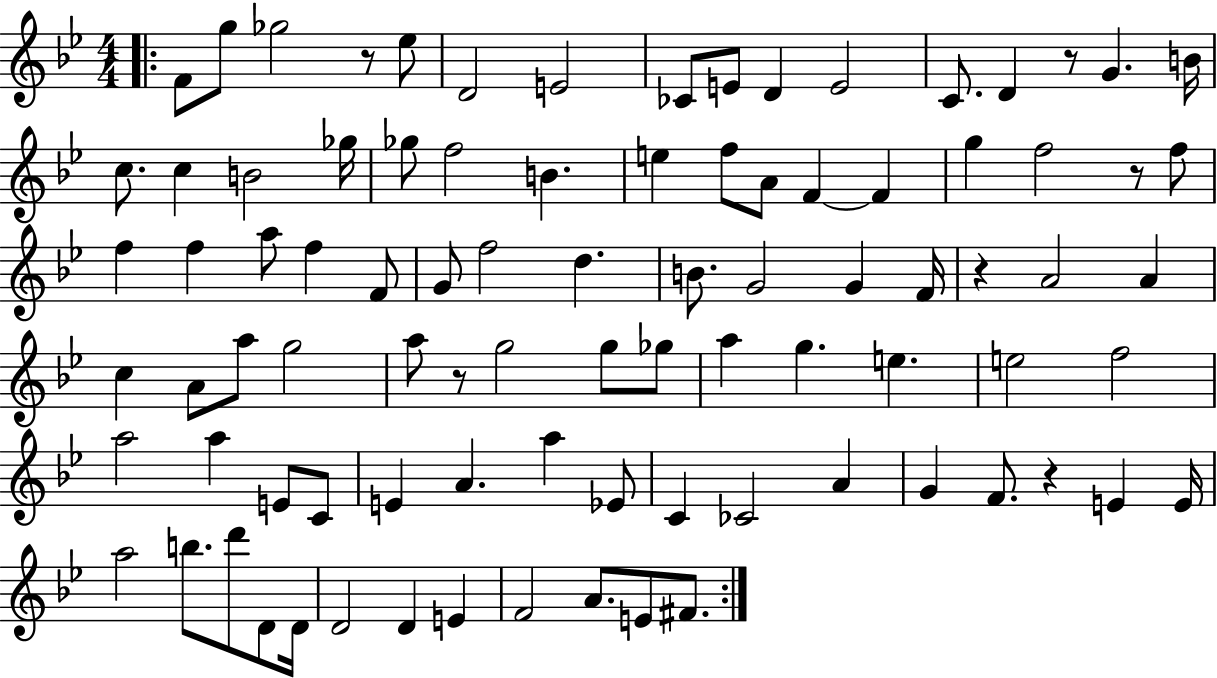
F4/e G5/e Gb5/h R/e Eb5/e D4/h E4/h Cb4/e E4/e D4/q E4/h C4/e. D4/q R/e G4/q. B4/s C5/e. C5/q B4/h Gb5/s Gb5/e F5/h B4/q. E5/q F5/e A4/e F4/q F4/q G5/q F5/h R/e F5/e F5/q F5/q A5/e F5/q F4/e G4/e F5/h D5/q. B4/e. G4/h G4/q F4/s R/q A4/h A4/q C5/q A4/e A5/e G5/h A5/e R/e G5/h G5/e Gb5/e A5/q G5/q. E5/q. E5/h F5/h A5/h A5/q E4/e C4/e E4/q A4/q. A5/q Eb4/e C4/q Cb4/h A4/q G4/q F4/e. R/q E4/q E4/s A5/h B5/e. D6/e D4/e D4/s D4/h D4/q E4/q F4/h A4/e. E4/e F#4/e.